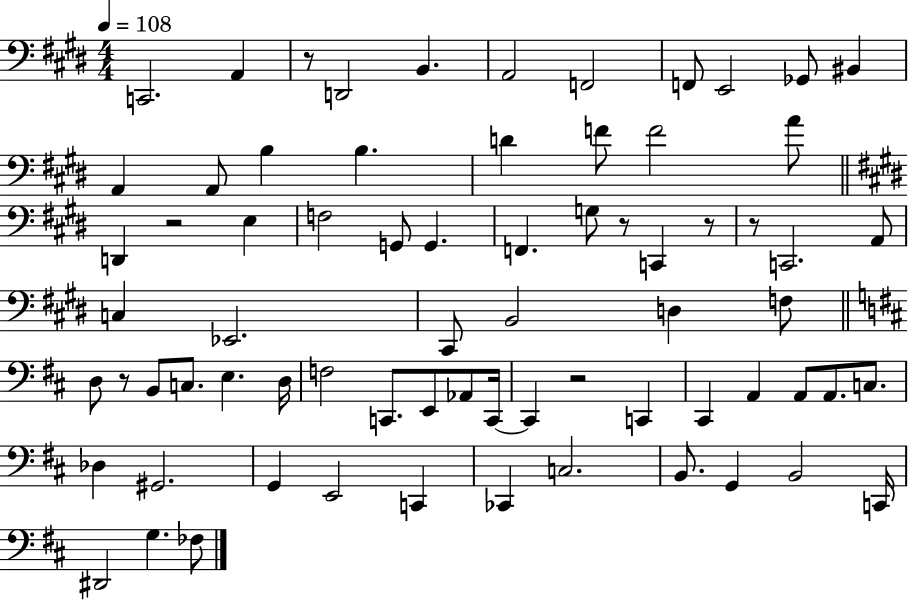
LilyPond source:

{
  \clef bass
  \numericTimeSignature
  \time 4/4
  \key e \major
  \tempo 4 = 108
  c,2. a,4 | r8 d,2 b,4. | a,2 f,2 | f,8 e,2 ges,8 bis,4 | \break a,4 a,8 b4 b4. | d'4 f'8 f'2 a'8 | \bar "||" \break \key e \major d,4 r2 e4 | f2 g,8 g,4. | f,4. g8 r8 c,4 r8 | r8 c,2. a,8 | \break c4 ees,2. | cis,8 b,2 d4 f8 | \bar "||" \break \key b \minor d8 r8 b,8 c8. e4. d16 | f2 c,8. e,8 aes,8 c,16~ | c,4 r2 c,4 | cis,4 a,4 a,8 a,8. c8. | \break des4 gis,2. | g,4 e,2 c,4 | ces,4 c2. | b,8. g,4 b,2 c,16 | \break dis,2 g4. fes8 | \bar "|."
}